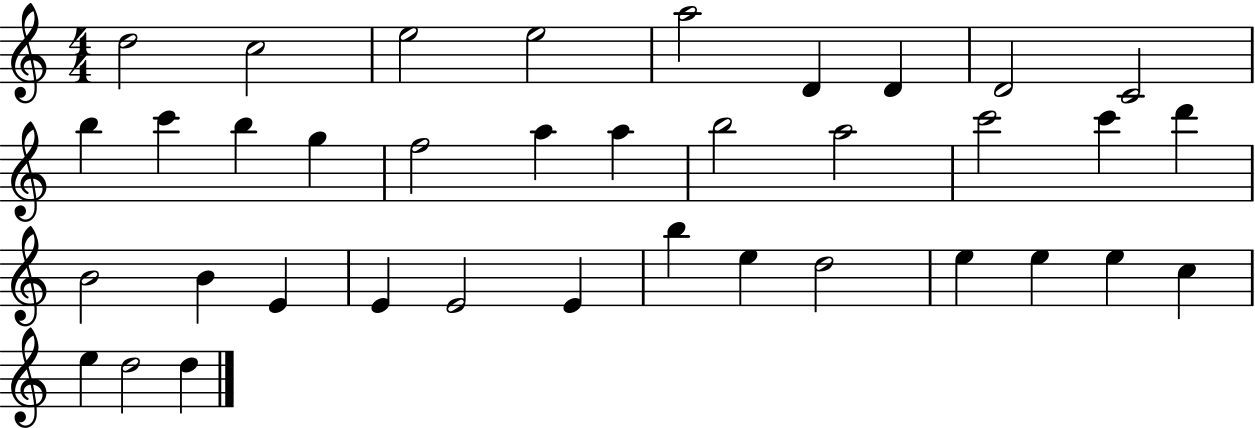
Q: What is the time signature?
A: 4/4